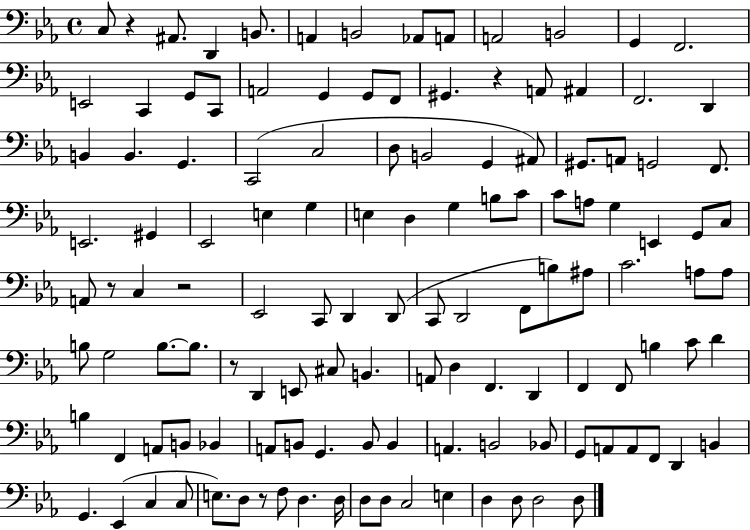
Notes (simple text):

C3/e R/q A#2/e. D2/q B2/e. A2/q B2/h Ab2/e A2/e A2/h B2/h G2/q F2/h. E2/h C2/q G2/e C2/e A2/h G2/q G2/e F2/e G#2/q. R/q A2/e A#2/q F2/h. D2/q B2/q B2/q. G2/q. C2/h C3/h D3/e B2/h G2/q A#2/e G#2/e. A2/e G2/h F2/e. E2/h. G#2/q Eb2/h E3/q G3/q E3/q D3/q G3/q B3/e C4/e C4/e A3/e G3/q E2/q G2/e C3/e A2/e R/e C3/q R/h Eb2/h C2/e D2/q D2/e C2/e D2/h F2/e B3/e A#3/e C4/h. A3/e A3/e B3/e G3/h B3/e. B3/e. R/e D2/q E2/e C#3/e B2/q. A2/e D3/q F2/q. D2/q F2/q F2/e B3/q C4/e D4/q B3/q F2/q A2/e B2/e Bb2/q A2/e B2/e G2/q. B2/e B2/q A2/q. B2/h Bb2/e G2/e A2/e A2/e F2/e D2/q B2/q G2/q. Eb2/q C3/q C3/e E3/e. D3/e R/e F3/e D3/q. D3/s D3/e D3/e C3/h E3/q D3/q D3/e D3/h D3/e